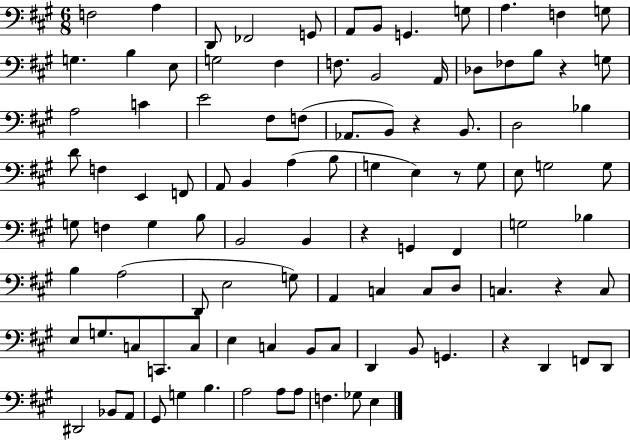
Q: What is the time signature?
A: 6/8